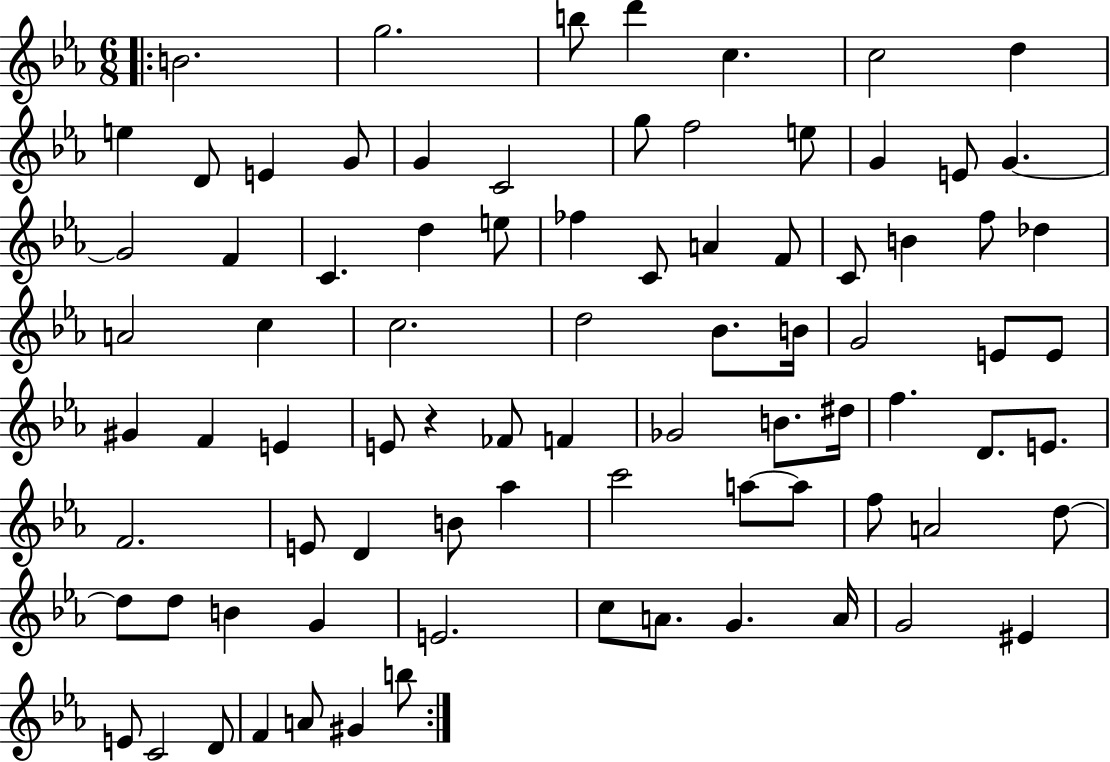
{
  \clef treble
  \numericTimeSignature
  \time 6/8
  \key ees \major
  \repeat volta 2 { \bar ".|:" b'2. | g''2. | b''8 d'''4 c''4. | c''2 d''4 | \break e''4 d'8 e'4 g'8 | g'4 c'2 | g''8 f''2 e''8 | g'4 e'8 g'4.~ | \break g'2 f'4 | c'4. d''4 e''8 | fes''4 c'8 a'4 f'8 | c'8 b'4 f''8 des''4 | \break a'2 c''4 | c''2. | d''2 bes'8. b'16 | g'2 e'8 e'8 | \break gis'4 f'4 e'4 | e'8 r4 fes'8 f'4 | ges'2 b'8. dis''16 | f''4. d'8. e'8. | \break f'2. | e'8 d'4 b'8 aes''4 | c'''2 a''8~ a''8 | f''8 a'2 d''8~ | \break d''8 d''8 b'4 g'4 | e'2. | c''8 a'8. g'4. a'16 | g'2 eis'4 | \break e'8 c'2 d'8 | f'4 a'8 gis'4 b''8 | }
}